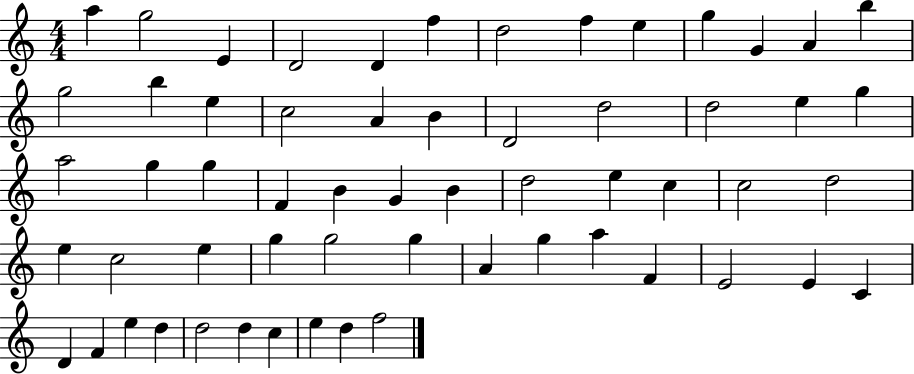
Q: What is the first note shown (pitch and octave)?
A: A5